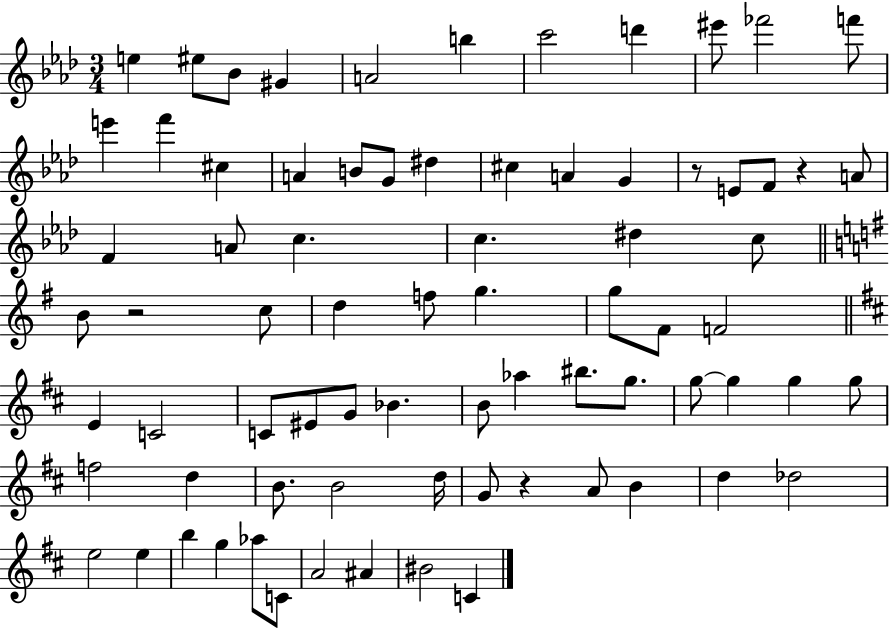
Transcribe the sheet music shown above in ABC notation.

X:1
T:
M:3/4
L:1/8
K:Ab
=e2 ^e B ^G2 | =A4 =b2 | c'4 =d'2 | ^e' _f'4 =f' |
=e'2 f'2 ^c2 | =A2 =B G ^d2 | ^c2 =A2 G2 | z =E F z2 =A |
F2 =A c3 | c3 ^d2 c ||
K:Em
B z4 c | d2 =f g3 | g F =F4 ||
K:D
E2 =C4 | =C ^E G _B3 | B _a2 ^b3/2 g3/2 | g- g2 g2 g |
=f4 d2 | B3/2 B4 d/2 | G z2 A B2 | d2 _d4 |
e4 e2 | b2 g2 _a =C | A4 ^A2 | ^B4 =C2 |]